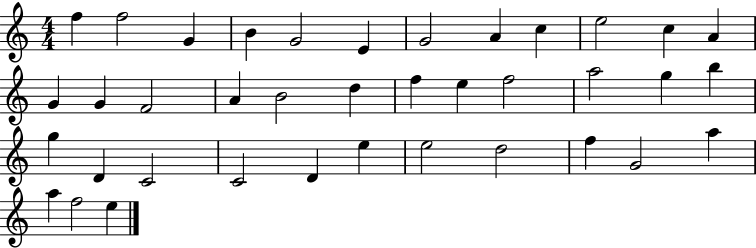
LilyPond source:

{
  \clef treble
  \numericTimeSignature
  \time 4/4
  \key c \major
  f''4 f''2 g'4 | b'4 g'2 e'4 | g'2 a'4 c''4 | e''2 c''4 a'4 | \break g'4 g'4 f'2 | a'4 b'2 d''4 | f''4 e''4 f''2 | a''2 g''4 b''4 | \break g''4 d'4 c'2 | c'2 d'4 e''4 | e''2 d''2 | f''4 g'2 a''4 | \break a''4 f''2 e''4 | \bar "|."
}